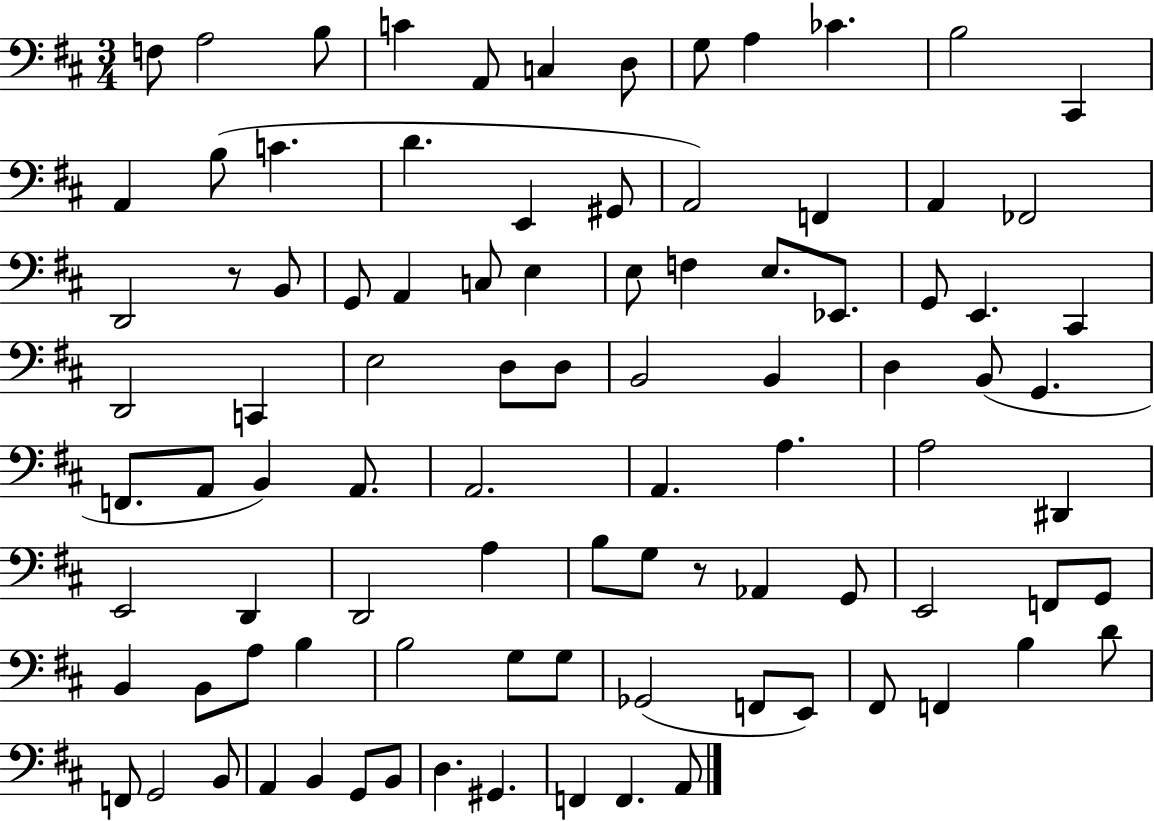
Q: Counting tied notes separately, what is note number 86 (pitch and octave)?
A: B2